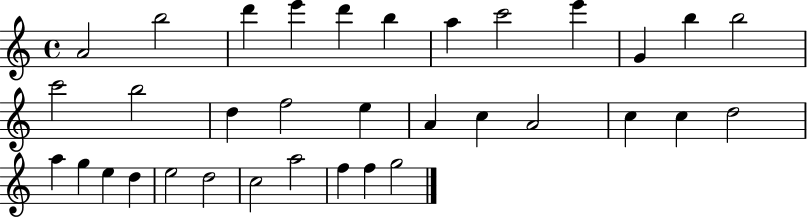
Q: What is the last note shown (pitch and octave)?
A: G5